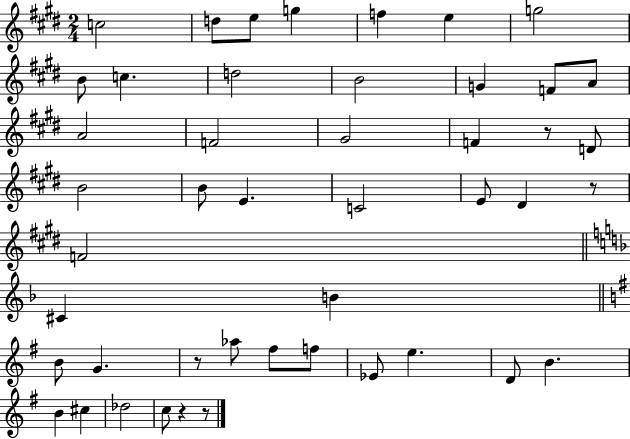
{
  \clef treble
  \numericTimeSignature
  \time 2/4
  \key e \major
  c''2 | d''8 e''8 g''4 | f''4 e''4 | g''2 | \break b'8 c''4. | d''2 | b'2 | g'4 f'8 a'8 | \break a'2 | f'2 | gis'2 | f'4 r8 d'8 | \break b'2 | b'8 e'4. | c'2 | e'8 dis'4 r8 | \break f'2 | \bar "||" \break \key f \major cis'4 b'4 | \bar "||" \break \key e \minor b'8 g'4. | r8 aes''8 fis''8 f''8 | ees'8 e''4. | d'8 b'4. | \break b'4 cis''4 | des''2 | c''8 r4 r8 | \bar "|."
}